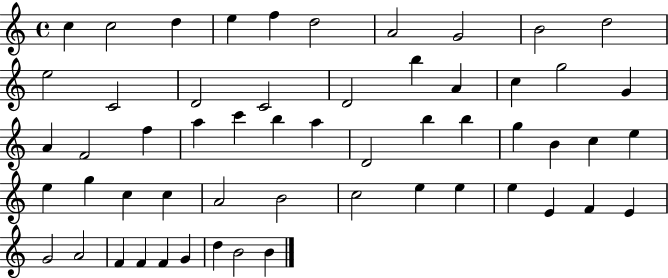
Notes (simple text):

C5/q C5/h D5/q E5/q F5/q D5/h A4/h G4/h B4/h D5/h E5/h C4/h D4/h C4/h D4/h B5/q A4/q C5/q G5/h G4/q A4/q F4/h F5/q A5/q C6/q B5/q A5/q D4/h B5/q B5/q G5/q B4/q C5/q E5/q E5/q G5/q C5/q C5/q A4/h B4/h C5/h E5/q E5/q E5/q E4/q F4/q E4/q G4/h A4/h F4/q F4/q F4/q G4/q D5/q B4/h B4/q